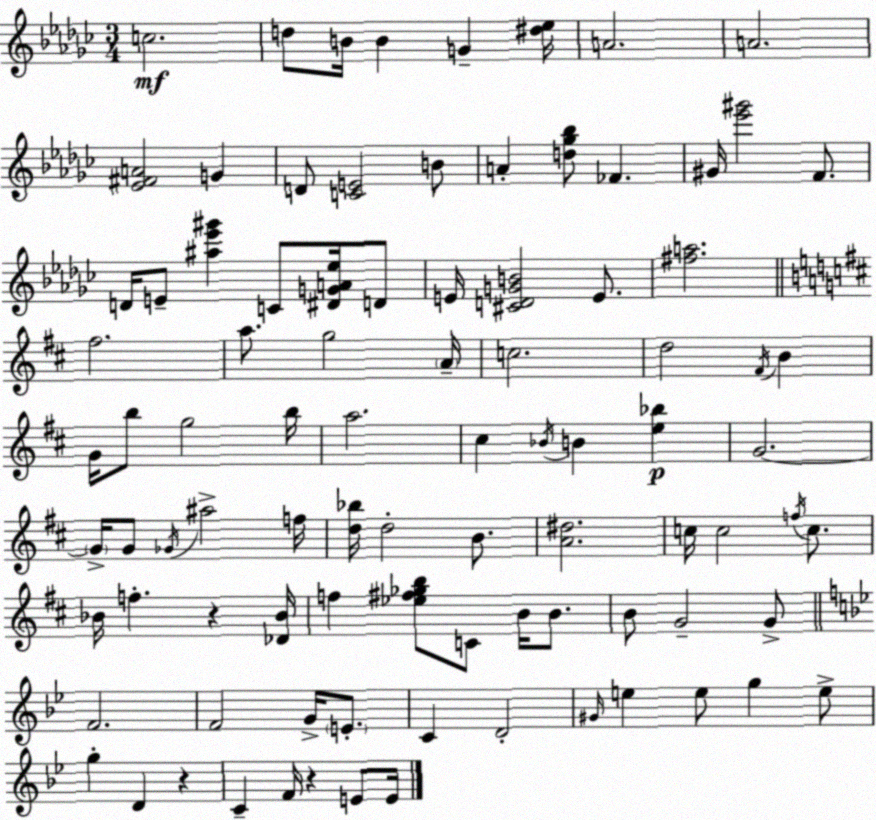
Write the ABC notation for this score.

X:1
T:
M:3/4
L:1/8
K:Ebm
!mf!=c6 | =d =B/2 =B2 !tenuto!=G2 [^de]/2 | =A6 | =A6 |
[E^F=A]4 =G2 | =D [=C=E]4 =B | .=A2 [=dgb] _F3 | ^G/2 [e'^g']4 F3/2 |
=D/2 !tenuto!=E [^a_e'^g']2 =C [^D=G=A_e]/2 =D | =E/2 [^C=D=G=B]4 =E3/2 | [^f=a]6 ||
K:Bm
f6 | a3/2 g4 !tenuto!A/2 | =c6 | d4 {/F/2} B2 |
G/2 b g4 b/2 | a6 | c2 {/_B/2} =B2 !p![e_b]2 | G6- |
!accent!G/2 G {/_G/2} !accent!^a4 =f/2 | [d_b]/2 .d4 =B3/2 | [A^d]6 | =c/2 =c4 {/=f/2} =c3/2 |
_B/2 .=f3 z2 [_D_B]/2 | =f2 [_e^f_gb] =C B/2 B3/2 | B !tenuto!G4 !accent!G ||
K:Gm
F6 | F4 !accent!G/2 .=E3/2 | C2 .D4 | {^G/2} =e2 =e =g2 !accent!=e |
.g2 D2 z2 | !tenuto!C2 F/2 z2 =E =E/2 |]